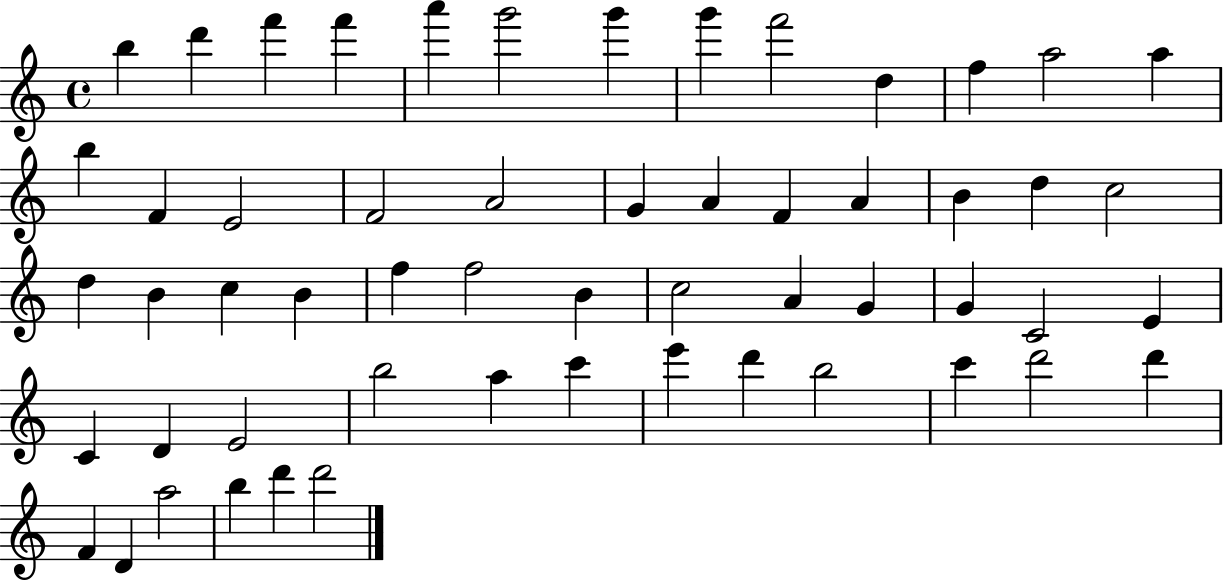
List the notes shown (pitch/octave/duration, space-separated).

B5/q D6/q F6/q F6/q A6/q G6/h G6/q G6/q F6/h D5/q F5/q A5/h A5/q B5/q F4/q E4/h F4/h A4/h G4/q A4/q F4/q A4/q B4/q D5/q C5/h D5/q B4/q C5/q B4/q F5/q F5/h B4/q C5/h A4/q G4/q G4/q C4/h E4/q C4/q D4/q E4/h B5/h A5/q C6/q E6/q D6/q B5/h C6/q D6/h D6/q F4/q D4/q A5/h B5/q D6/q D6/h